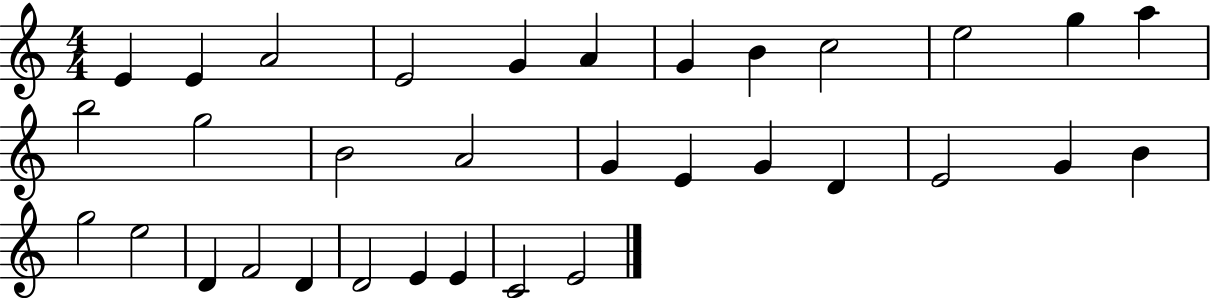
{
  \clef treble
  \numericTimeSignature
  \time 4/4
  \key c \major
  e'4 e'4 a'2 | e'2 g'4 a'4 | g'4 b'4 c''2 | e''2 g''4 a''4 | \break b''2 g''2 | b'2 a'2 | g'4 e'4 g'4 d'4 | e'2 g'4 b'4 | \break g''2 e''2 | d'4 f'2 d'4 | d'2 e'4 e'4 | c'2 e'2 | \break \bar "|."
}